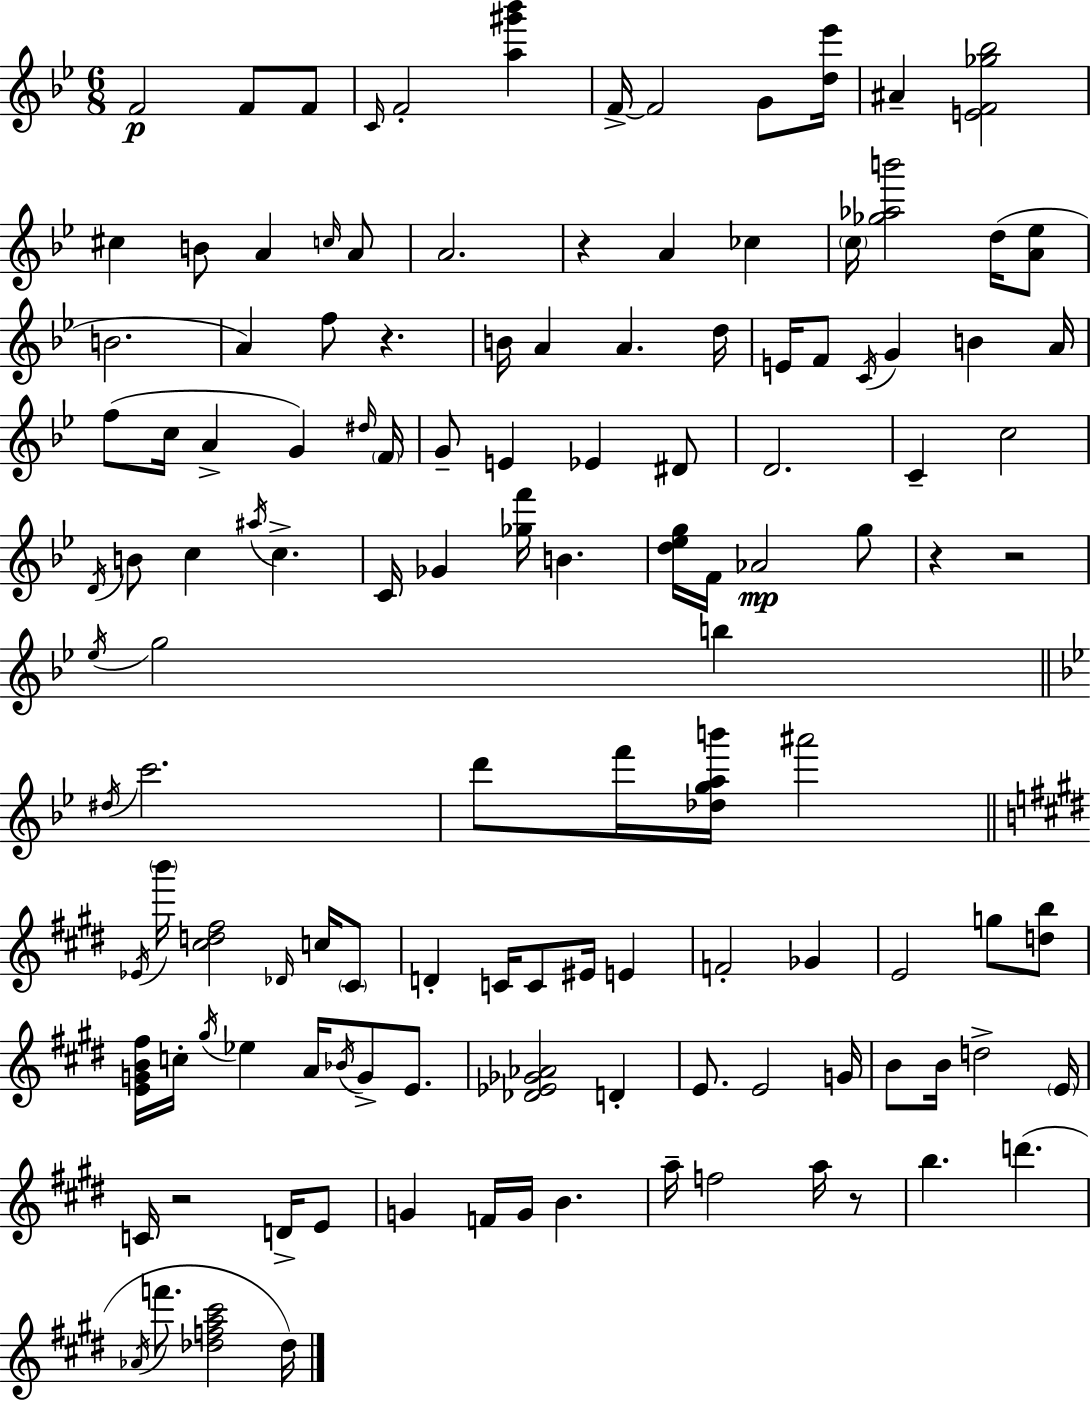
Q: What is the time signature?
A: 6/8